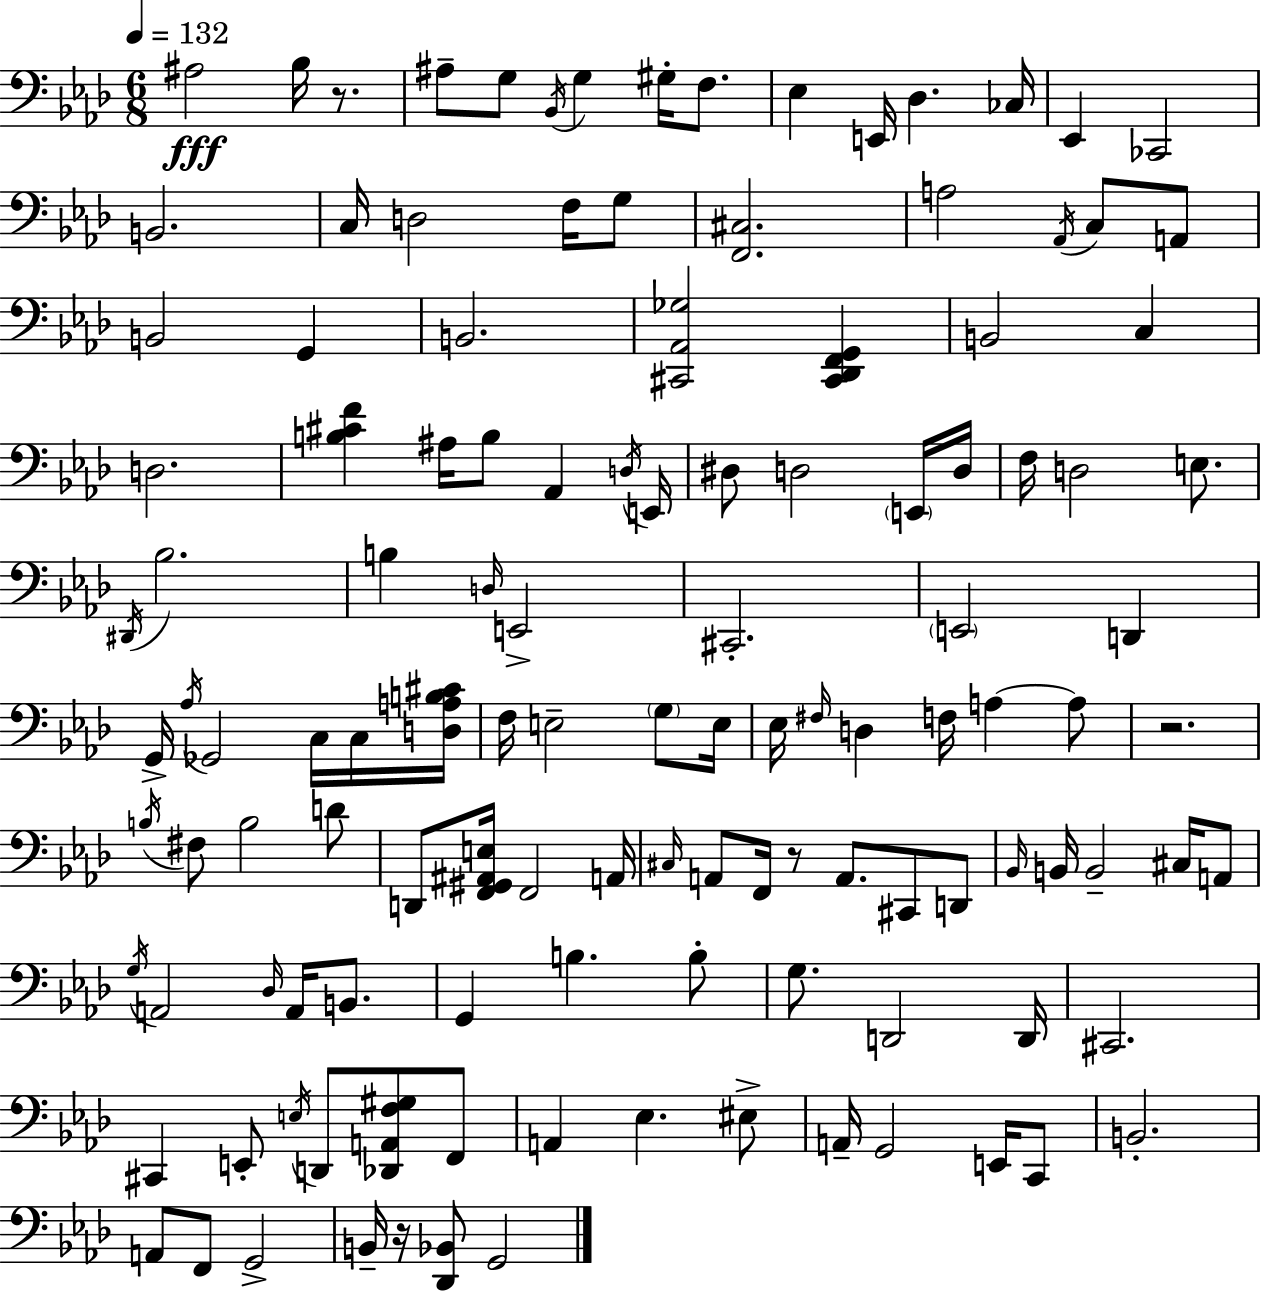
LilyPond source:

{
  \clef bass
  \numericTimeSignature
  \time 6/8
  \key aes \major
  \tempo 4 = 132
  ais2\fff bes16 r8. | ais8-- g8 \acciaccatura { bes,16 } g4 gis16-. f8. | ees4 e,16 des4. ces16 | ees,4 ces,2 | \break b,2. | c16 d2 f16 g8 | <f, cis>2. | a2 \acciaccatura { aes,16 } c8 a,8 | \break b,2 g,4 | b,2. | <cis, aes, ges>2 <cis, des, f, g,>4 | b,2 c4 | \break d2. | <b cis' f'>4 ais16 b8 aes,4 \acciaccatura { d16 } e,16 | dis8 d2 \parenthesize e,16 d16 | f16 d2 e8. | \break \acciaccatura { dis,16 } bes2. | b4 \grace { d16 } e,2-> | cis,2.-. | \parenthesize e,2 d,4 | \break g,16-> \acciaccatura { aes16 } ges,2 c16 c16 <d a b cis'>16 | f16 e2-- \parenthesize g8 e16 | ees16 \grace { fis16 } d4 f16 a4~ a8 | r2. | \break \acciaccatura { b16 } fis8 b2 d'8 | d,8 <f, gis, ais, e>16 f,2 a,16 | \grace { cis16 } a,8 f,16 r8 a,8. cis,8 d,8 | \grace { bes,16 } b,16 b,2-- cis16 a,8 | \break \acciaccatura { g16 } a,2 \grace { des16 } a,16 b,8. | g,4 b4. b8-. | g8. d,2 d,16 | cis,2. | \break cis,4 e,8-. \acciaccatura { e16 } d,8 <des, a, f gis>8 f,8 | a,4 ees4. eis8-> | a,16-- g,2 e,16 c,8 | b,2.-. | \break a,8 f,8 g,2-> | b,16-- r16 <des, bes,>8 g,2 | \bar "|."
}